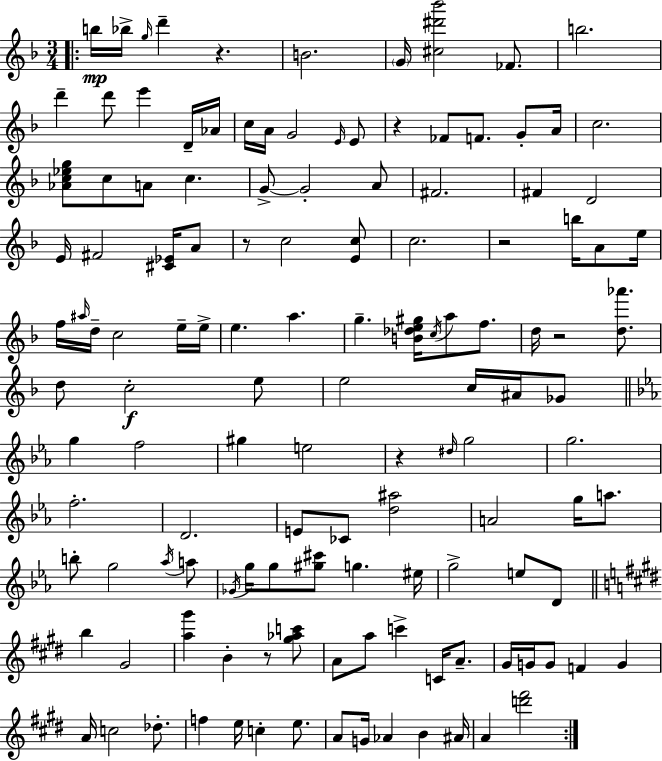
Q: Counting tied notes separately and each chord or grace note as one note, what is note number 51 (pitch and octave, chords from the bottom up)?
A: E5